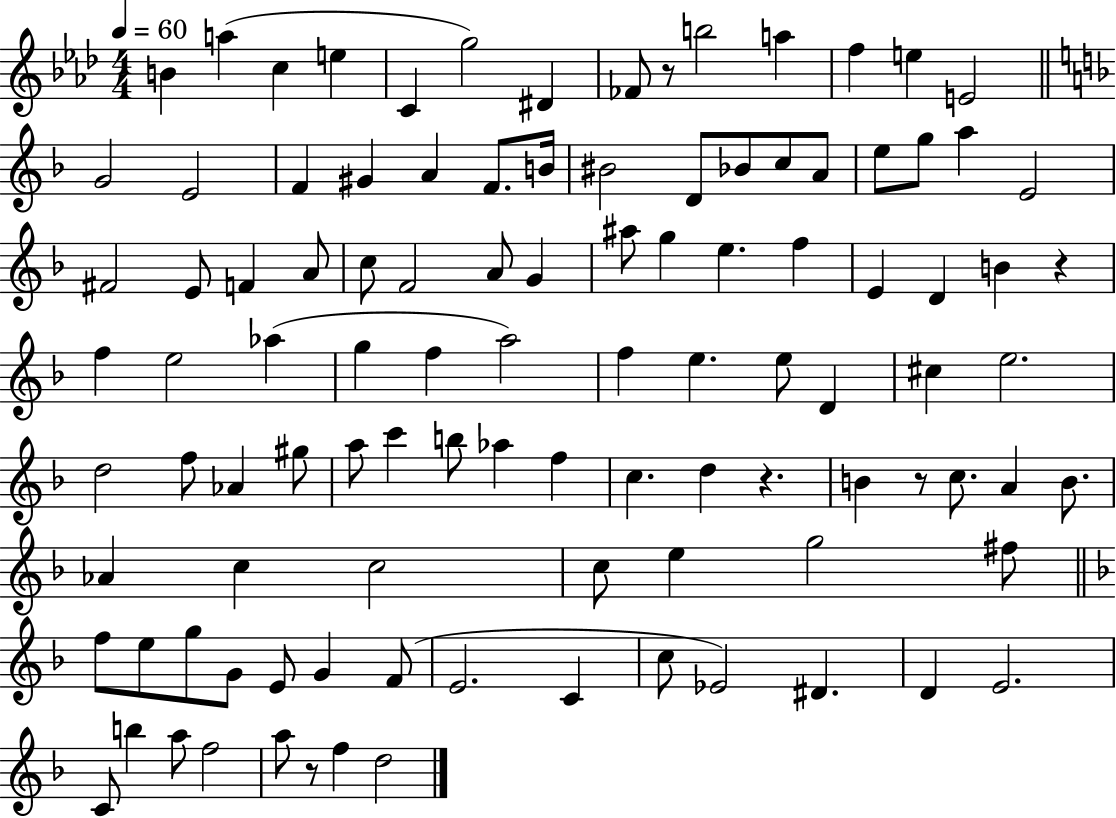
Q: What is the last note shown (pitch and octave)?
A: D5